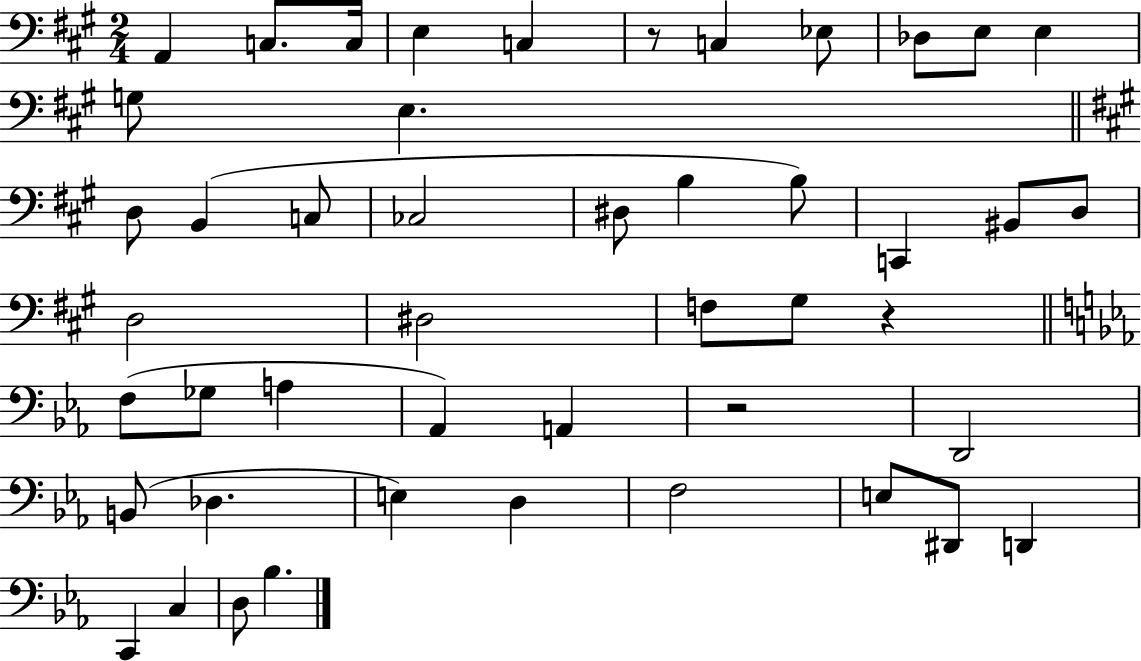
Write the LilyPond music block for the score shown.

{
  \clef bass
  \numericTimeSignature
  \time 2/4
  \key a \major
  a,4 c8. c16 | e4 c4 | r8 c4 ees8 | des8 e8 e4 | \break g8 e4. | \bar "||" \break \key a \major d8 b,4( c8 | ces2 | dis8 b4 b8) | c,4 bis,8 d8 | \break d2 | dis2 | f8 gis8 r4 | \bar "||" \break \key ees \major f8( ges8 a4 | aes,4) a,4 | r2 | d,2 | \break b,8( des4. | e4) d4 | f2 | e8 dis,8 d,4 | \break c,4 c4 | d8 bes4. | \bar "|."
}